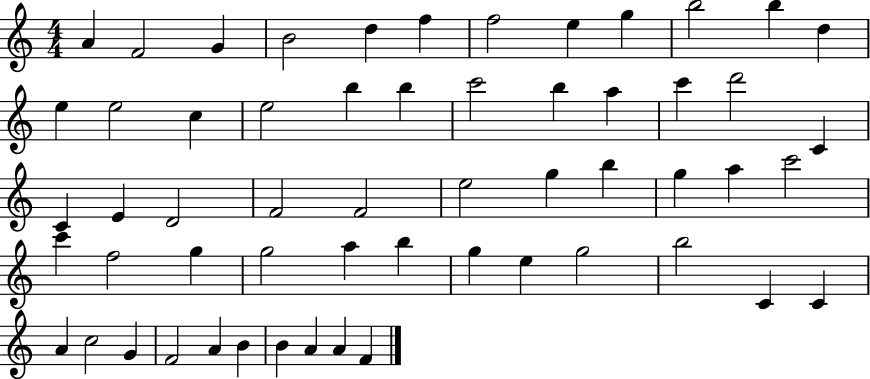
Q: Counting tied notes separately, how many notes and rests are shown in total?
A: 57